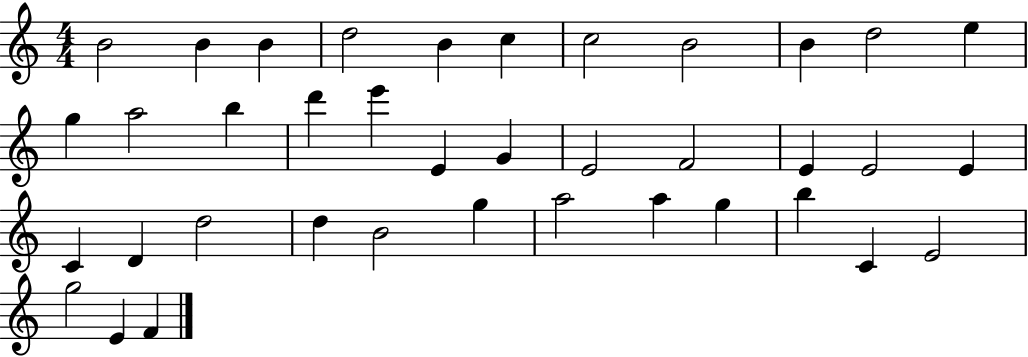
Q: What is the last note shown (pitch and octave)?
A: F4